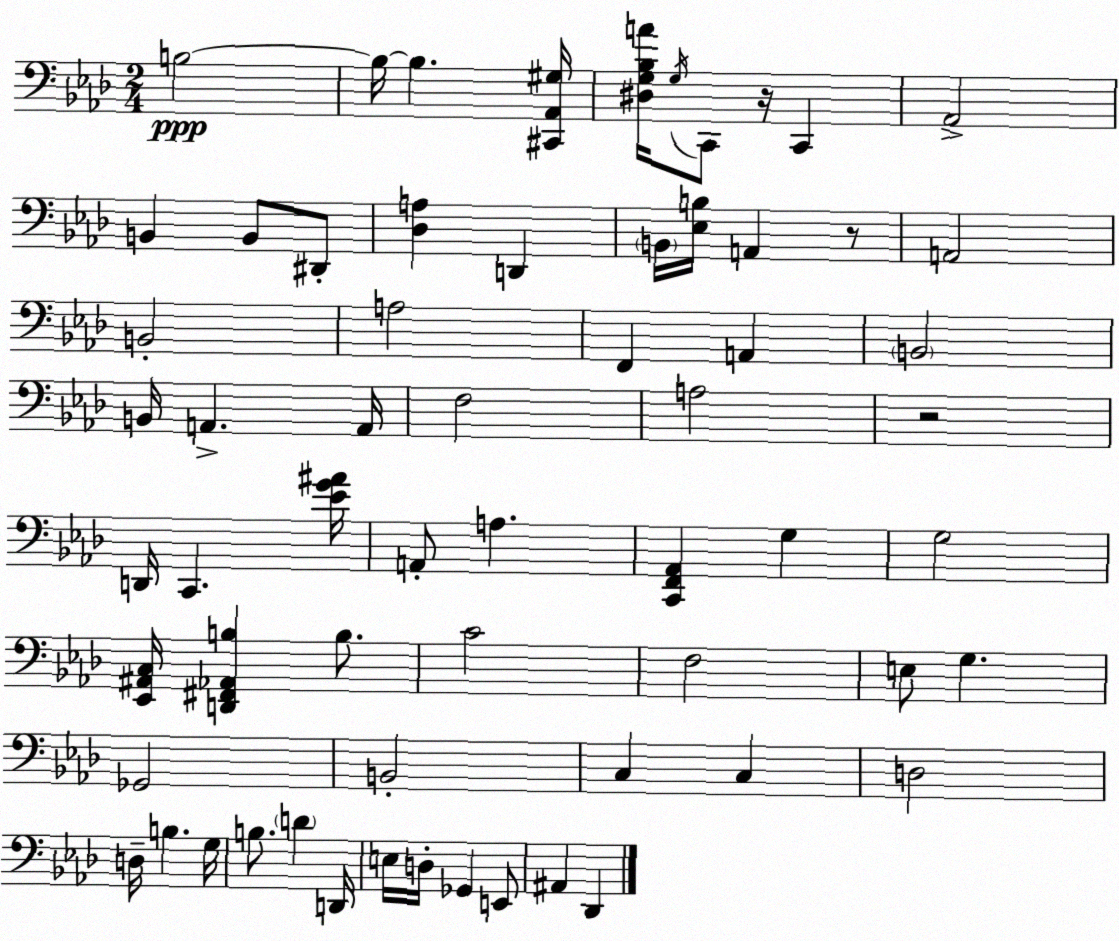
X:1
T:
M:2/4
L:1/8
K:Fm clef=bass
!ppp!=B,4- | =B,/2- =B,3 [^C,,A,,^G,]/2 | [^D,G,B,=A]/2 {/G,/2} C,, z/2 C,,2 | !accent!A,,4 |
=B,,2 =B,, .^D,, | [D,=A,]2 =D,,2 | =B,,/2 [E,=B,]/2 =A,,2 z | =A,,4 |
.=B,,4 | =A,4 | F,,2 =A,,2 | =B,,4 |
=B,,/2 !accent!=A,,3 =A,,/2 | F,4 | =A,4 | z4 |
=D,,/2 C,,3 [EG^A]/2 | .=A,, =A,3 | [C,,F,,A,,]2 G,2 | G,4 |
[E,,^A,,C,]/2 [=D,,^F,,_A,,=B,]2 =B,3/2 | C4 | F,4 | =E, G,3 |
_G,,4 | .=B,,4 | C,2 C,2 | =D,4 |
!tenuto!=D,/2 =B,3 G,/2 | =B,3/2 =D2 =D,,/2 | =E,/2 .=D,/2 _G,,2 =E,, | ^A,,2 D,,2 |]